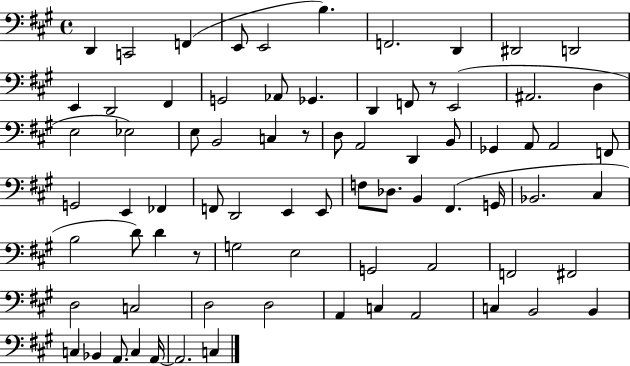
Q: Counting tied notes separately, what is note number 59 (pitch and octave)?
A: C3